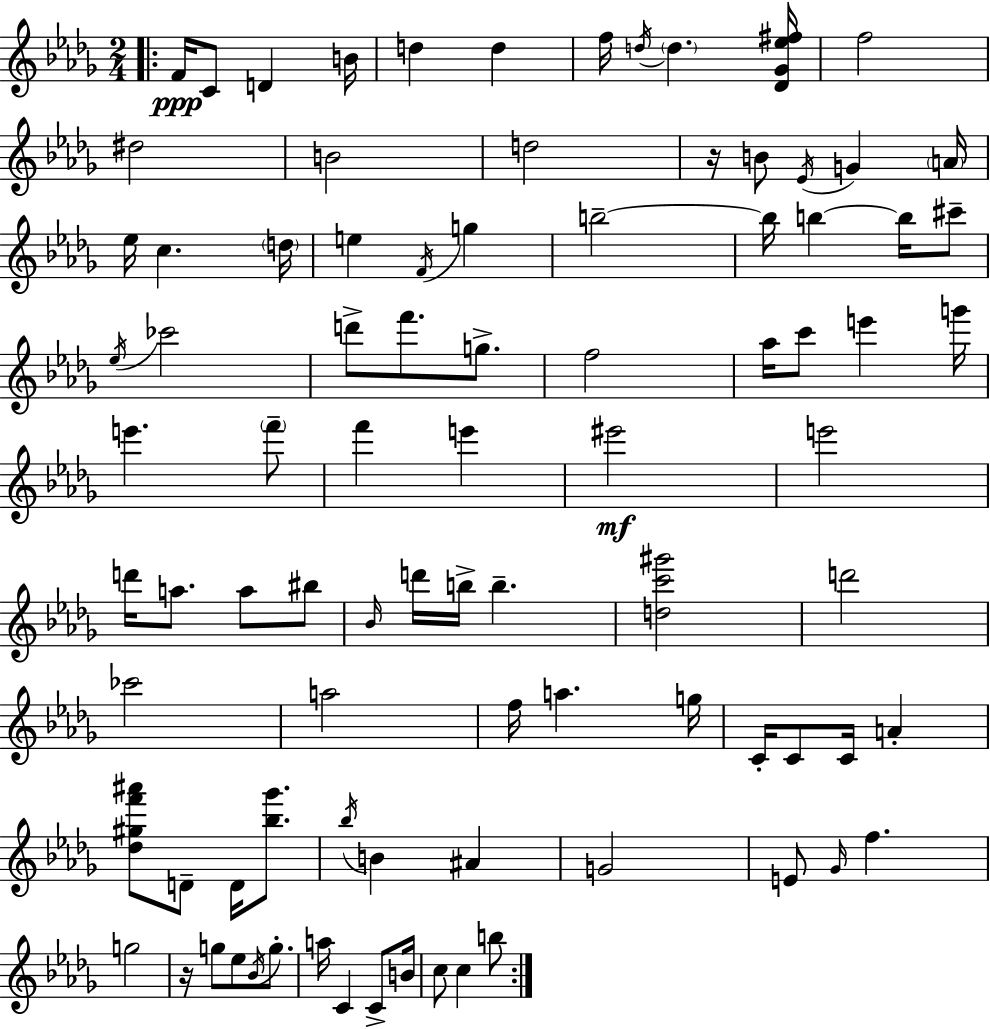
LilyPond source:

{
  \clef treble
  \numericTimeSignature
  \time 2/4
  \key bes \minor
  \repeat volta 2 { \bar ".|:" f'16\ppp c'8 d'4 b'16 | d''4 d''4 | f''16 \acciaccatura { d''16 } \parenthesize d''4. <des' ges' ees'' fis''>16 | f''2 | \break dis''2 | b'2 | d''2 | r16 b'8 \acciaccatura { ees'16 } g'4 \parenthesize a'16 | \break ees''16 c''4. \parenthesize d''16 | e''4 \acciaccatura { f'16 } g''4 | b''2--~ | b''16 b''4~ b''16 cis'''8-- | \break \acciaccatura { ees''16 } ces'''2 | d'''8-> f'''8. g''8.-> | f''2 | aes''16 c'''8 e'''4 g'''16 | \break e'''4. \parenthesize f'''8-- | f'''4 e'''4 | eis'''2\mf | e'''2 | \break d'''16 a''8. a''8 bis''8 | \grace { bes'16 } d'''16 b''16-> b''4.-- | <d'' c''' gis'''>2 | d'''2 | \break ces'''2 | a''2 | f''16 a''4. g''16 | c'16-. c'8 c'16 a'4-. | \break <des'' gis'' f''' ais'''>8 d'8-- d'16 <bes'' ges'''>8. | \acciaccatura { bes''16 } b'4 ais'4 | g'2 | e'8 \grace { ges'16 } f''4. | \break g''2 | r16 g''8 ees''8 \acciaccatura { bes'16 } g''8.-. | a''16 c'4 c'8-> b'16 | c''8 c''4 b''8 | \break }
}